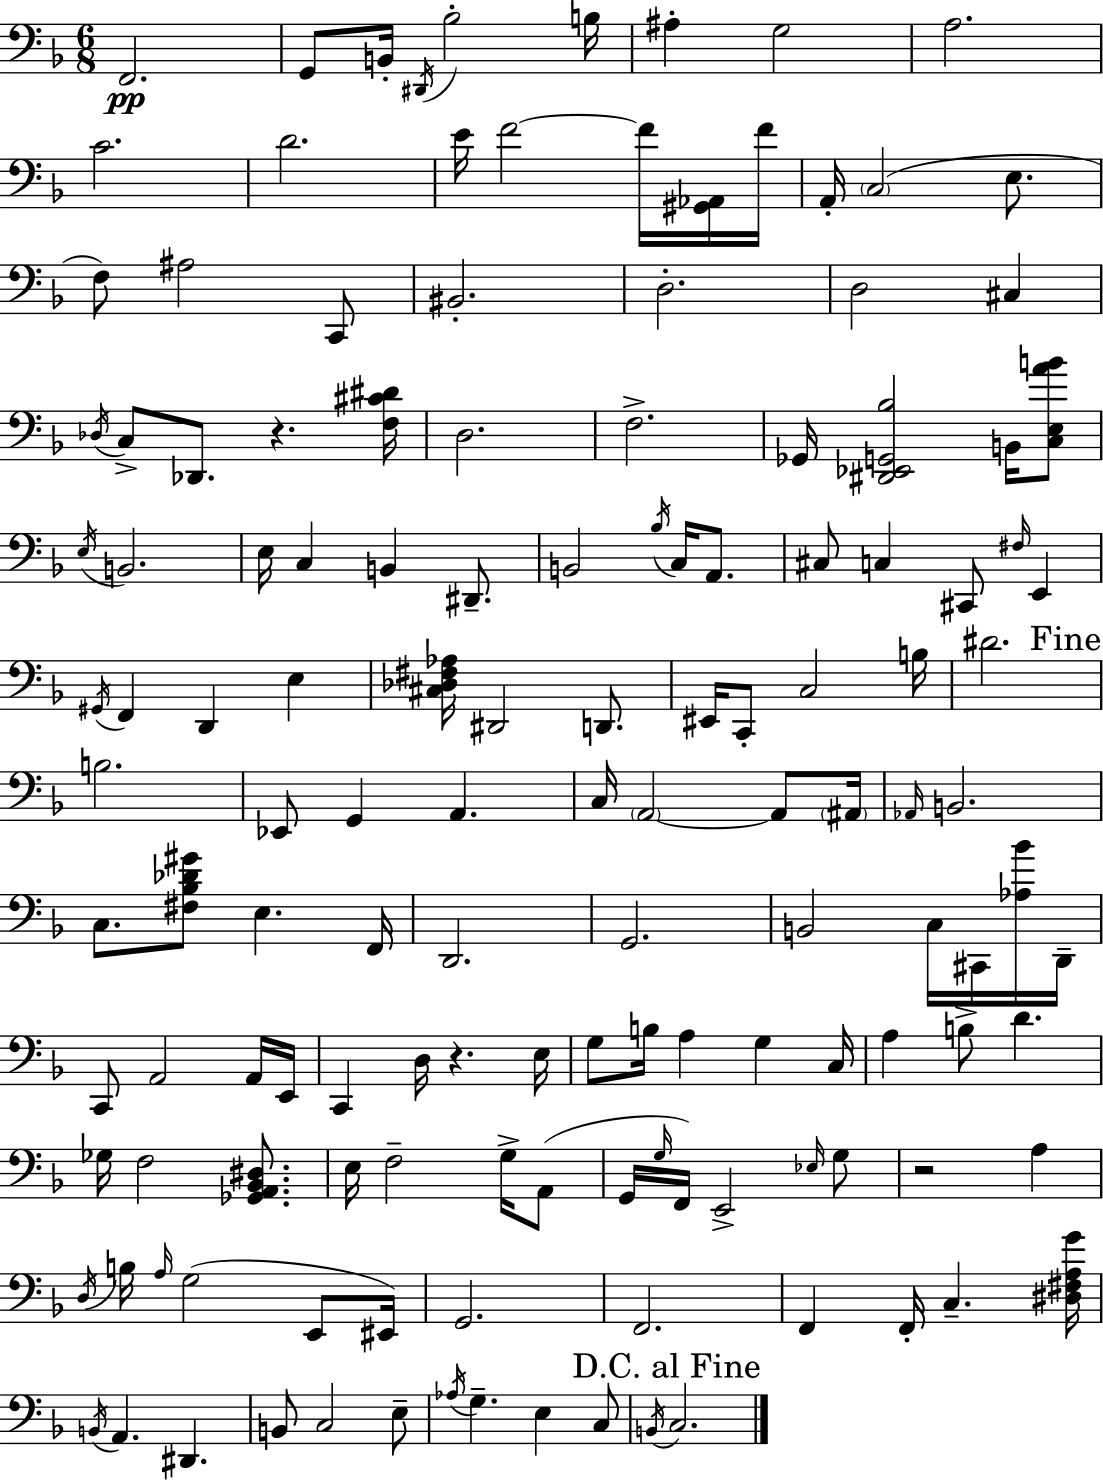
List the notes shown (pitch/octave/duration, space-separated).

F2/h. G2/e B2/s {D#2/s} Bb3/h B3/s A#3/q G3/h A3/h. C4/h. D4/h. E4/s F4/h F4/s [G#2,Ab2]/s F4/s A2/s C3/h E3/e. F3/e A#3/h C2/e B#2/h. D3/h. D3/h C#3/q {Db3/s} C3/e Db2/e. R/q. [F3,C#4,D#4]/s D3/h. F3/h. Gb2/s [D#2,Eb2,G2,Bb3]/h B2/s [C3,E3,A4,B4]/e {E3/s} B2/h. E3/s C3/q B2/q D#2/e. B2/h {Bb3/s} C3/s A2/e. C#3/e C3/q C#2/e {F#3/s} E2/q {G#2/s} F2/q D2/q E3/q [C#3,Db3,F#3,Ab3]/s D#2/h D2/e. E#2/s C2/e C3/h B3/s D#4/h. B3/h. Eb2/e G2/q A2/q. C3/s A2/h A2/e A#2/s {Ab2/s} B2/h. C3/e. [F#3,Bb3,Db4,G#4]/e E3/q. F2/s D2/h. G2/h. B2/h C3/s C#2/s [Ab3,Bb4]/s D2/s C2/e A2/h A2/s E2/s C2/q D3/s R/q. E3/s G3/e B3/s A3/q G3/q C3/s A3/q B3/e D4/q. Gb3/s F3/h [Gb2,A2,Bb2,D#3]/e. E3/s F3/h G3/s A2/e G2/s {G3/s} F2/s E2/h {Eb3/s} G3/e R/h A3/q {D3/s} B3/s {A3/s} G3/h E2/e E#2/s G2/h. F2/h. F2/q F2/s C3/q. [D#3,F#3,A3,G4]/s {B2/s} A2/q. D#2/q. B2/e C3/h E3/e {Ab3/s} G3/q. E3/q C3/e {B2/s} C3/h.